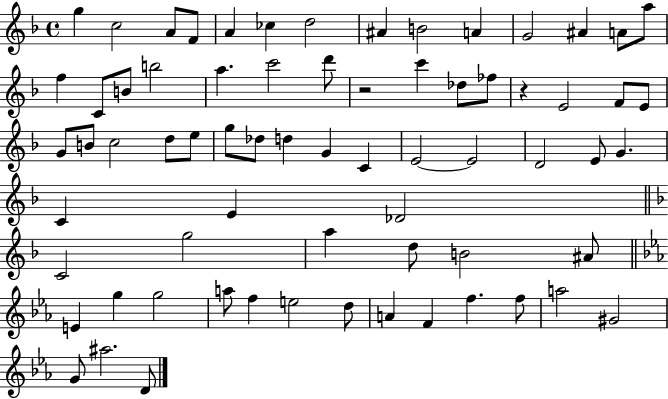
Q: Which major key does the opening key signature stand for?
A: F major